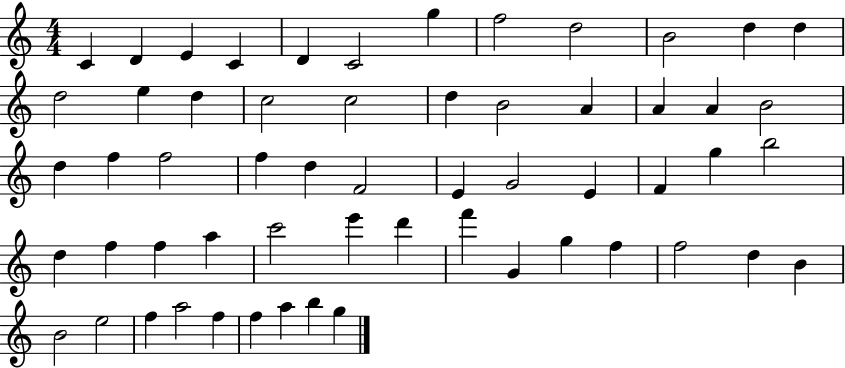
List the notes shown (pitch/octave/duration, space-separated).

C4/q D4/q E4/q C4/q D4/q C4/h G5/q F5/h D5/h B4/h D5/q D5/q D5/h E5/q D5/q C5/h C5/h D5/q B4/h A4/q A4/q A4/q B4/h D5/q F5/q F5/h F5/q D5/q F4/h E4/q G4/h E4/q F4/q G5/q B5/h D5/q F5/q F5/q A5/q C6/h E6/q D6/q F6/q G4/q G5/q F5/q F5/h D5/q B4/q B4/h E5/h F5/q A5/h F5/q F5/q A5/q B5/q G5/q